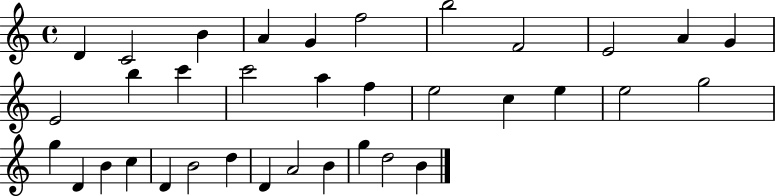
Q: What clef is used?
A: treble